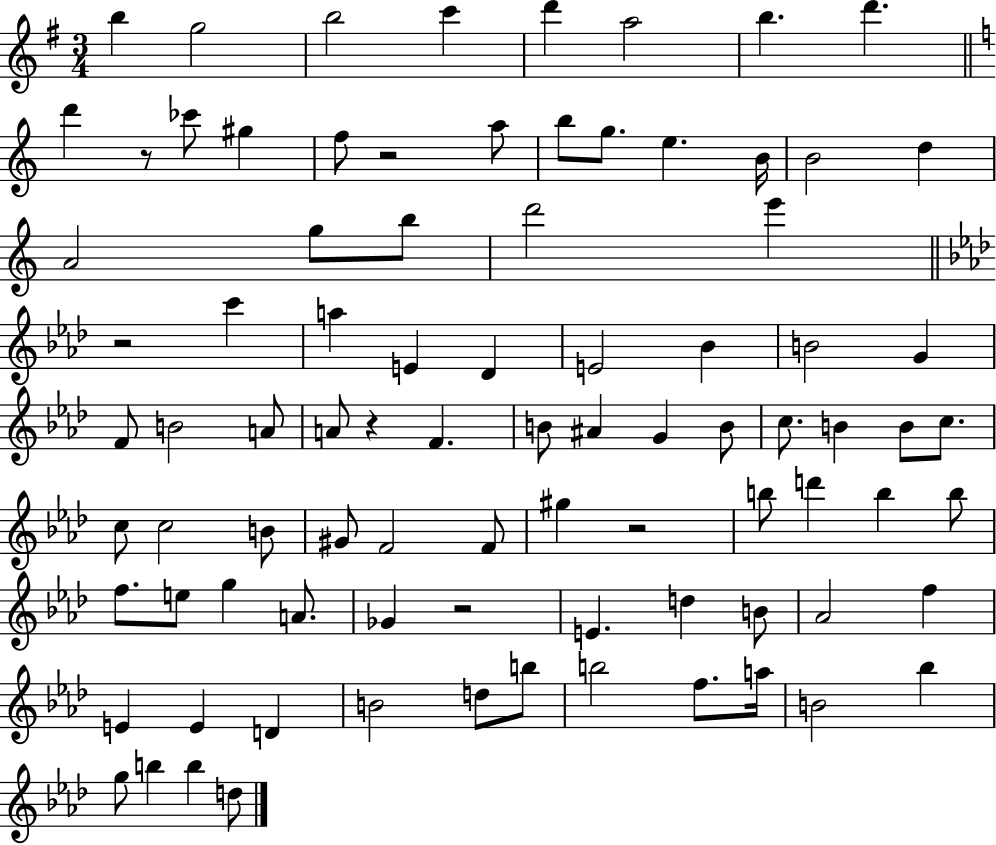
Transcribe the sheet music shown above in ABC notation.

X:1
T:
M:3/4
L:1/8
K:G
b2 g4 | b4 c'2 | d'2 a4 | b3 d'3 ||
K:C
d'2 z _c' ^g2 | f z4 a | b g3/2 e3 B/2 | B4 d2 |
A4 g b | d'4 e'2 ||
K:Ab
z4 c'2 | =a2 =E2 D2 | =E4 B2 | =B4 G2 |
F =B4 =A | =A z2 F3 | =B ^A2 G2 =B | c3/2 =B2 =B c3/2 |
c c4 =B | ^G F4 F | ^g2 z4 | =b =d'2 =b2 =b |
f3/2 =e g2 =A3/2 | _G2 z4 | =E3 =d2 =B | A4 f2 |
=E2 =E2 =D2 | =B4 =d =b | =b4 f3/2 =a/2 | =B4 _b2 |
g =b2 =b2 =d |]